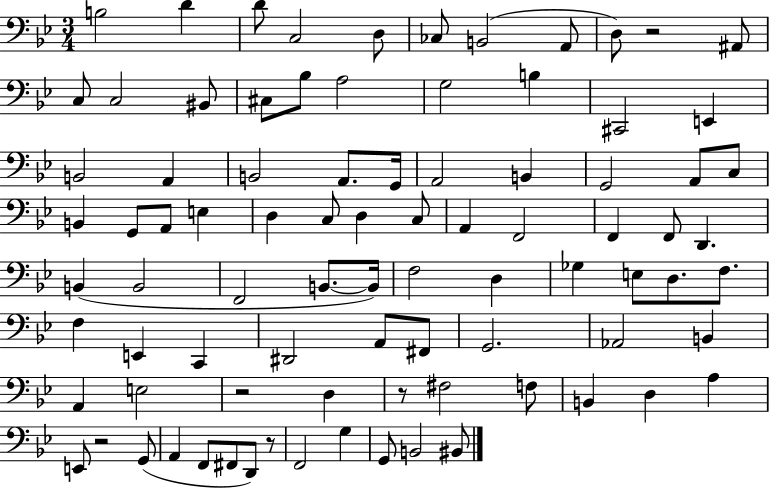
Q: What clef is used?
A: bass